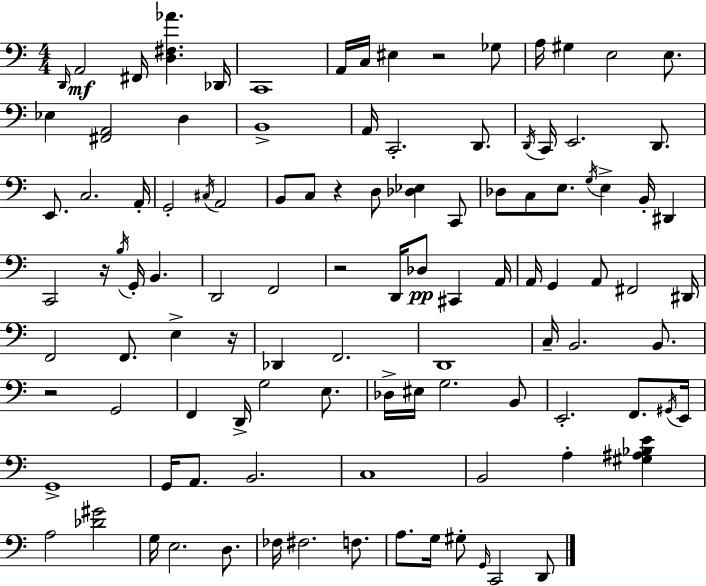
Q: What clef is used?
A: bass